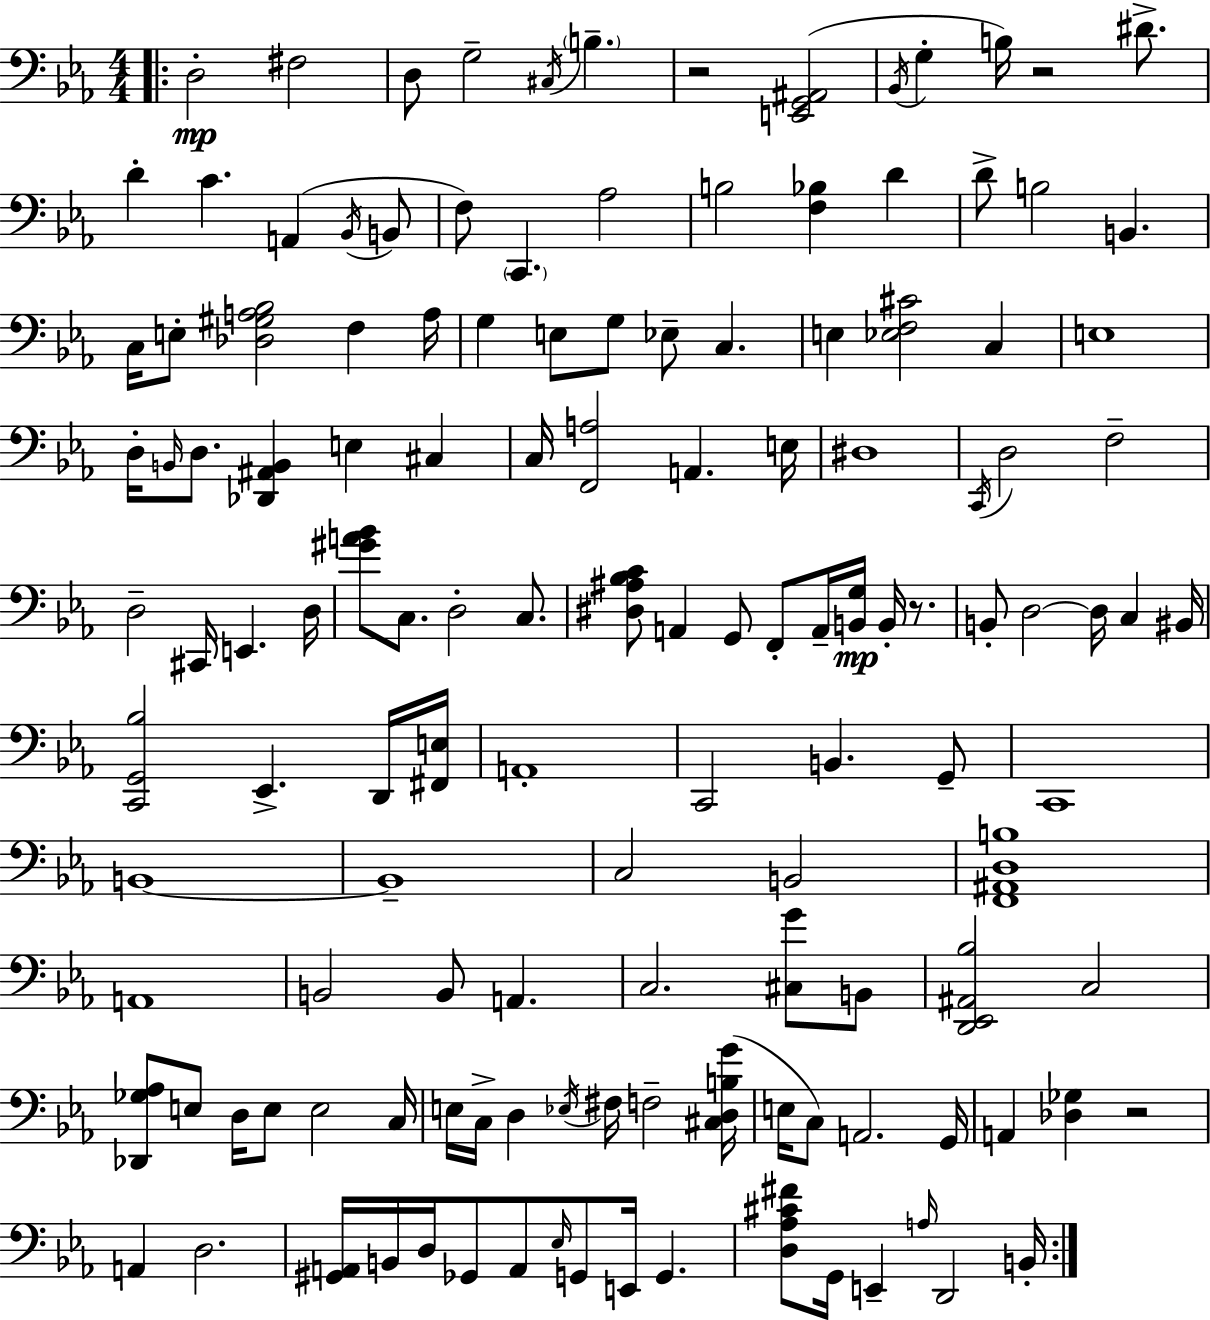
X:1
T:
M:4/4
L:1/8
K:Eb clef=bass
|: !mp!.D,4 ^F,4 | D, !tenuto!G,4 {/^C,/2} !tenuto!=B,3 | z4 ([=E,,G,,^A,,]4 | {/B,,/2} .G,2 =B,/2) z4 !accent!^D3/2 |
.D2 C3 (=A,,2 {/B,,/2} =B,, | F,) C,,3 A,4 | =B,4 [F,_B,]2 D2 | !accent!D =B,4 =B,,3 |
C,/2 .=E, [_D,^G,=A,B,]4 F,2 =A,/2 | G,2 =E, G, !tenuto!_E, C,3 | =E,2 [_E,F,^C]4 =C,2 | =E,8 |
.D,/2 {=B,,/2} D,3/2 [_D,,^A,,=B,,]2 =E,2 ^C,2 | C,/2 [F,,=A,]4 =A,,3 =E,/2 | ^D,8 | {/C,,/2} D,4 !tenuto!F,4 |
!tenuto!D,4 ^C,,/2 =E,,3 D,/2 | [^G=AB] C,3/2 .D,4 C,3/2 | [^D,^A,B,C] =A,,2 G,, .F,, !tenuto!=A,,/2 !mp![=B,,G,]/2 .=B,,/2 z3/2 | .=B,, D,4- D,/2 C,2 ^B,,/2 |
[C,,G,,B,]4 !accent!E,,3 D,,/2 [^F,,=E,]/2 | .=A,,8 | C,,4 =B,,3 !tenuto!G,, | C,,8 |
=B,,8- | !tenuto!=B,,8 | C,4 =B,,4 | [F,,^A,,D,=B,]8 |
=A,,8 | =B,,4 =B,, =A,,3 | C,6 [^C,G] =B,, | [D,,E,,^A,,B,]4 C,4 |
[_D,,_G,A,] =E, =D,/2 =E, =E,4 C,/2 | =E,/2 !accent!C,/2 D,2 {/_E,/2} ^F,/2 !tenuto!=F,4 ([^C,D,=B,G]/2 | =E,/2 C,) =A,,6 G,,/2 | =A,,2 [_D,_G,]2 z4 |
=A,,2 D,6 | [^G,,=A,,]/2 =B,,/2 D,/2 _G,, =A,, {E,/2} =G,, =E,,/2 =G,,3 | [D,A,^C^F] G,,/2 !tenuto!=E,,2 {=A,/2} D,,4 .=B,,/2 :|